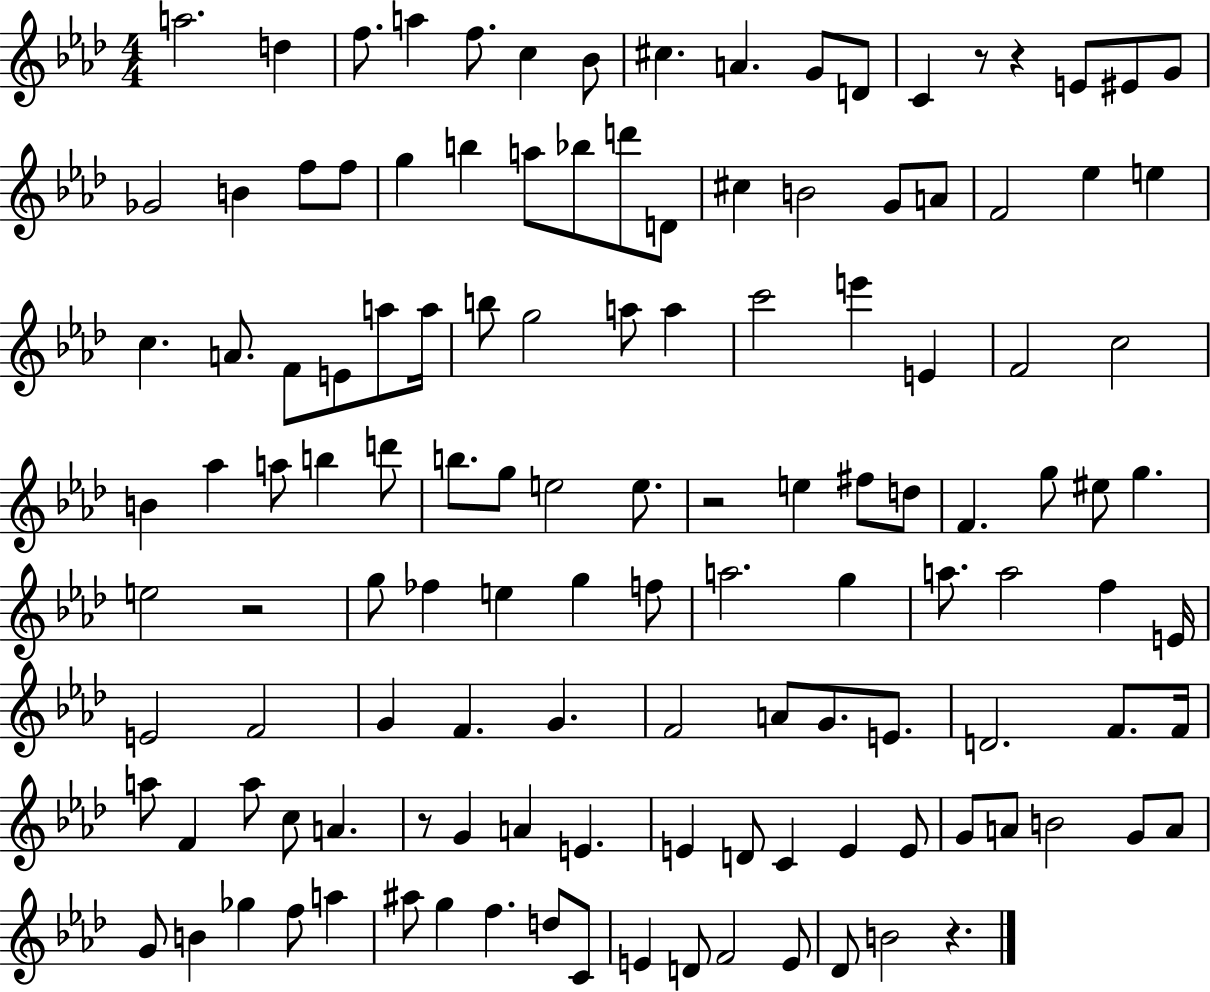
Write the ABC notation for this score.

X:1
T:
M:4/4
L:1/8
K:Ab
=a6 =d2 | f3/2 =a2 f3/2 c2 B | ^c3 =A3 G =D | C2 z z2 =E ^E G |
_G4 =B2 f f | g2 =b2 =a _b =d' =D | ^c2 =B4 G =A | F4 e2 =e2 |
c3 =A3/2 F =E =a =a/2 | =b g4 =a =a2 | c'4 =e'2 =E2 | F4 c4 |
=B2 a2 =a =b2 =d' | =b3/2 g =e4 =e3/2 | z4 =e2 ^f =d | F3 g ^e g3 |
=e4 z4 | g _f2 =e2 g2 =f | =a6 g2 | =a3/2 =a4 f2 =E/2 |
=E4 F4 | G2 F3 G3 | F4 =A G3/2 =E3/2 | =D6 F3/2 F/2 |
=a F2 =a c =A3 | z G2 =A2 =E3 | =E2 =D C2 =E2 =E | G =A =B4 G =A |
G =B2 _g2 f =a2 | ^a g2 f3 =d C | =E2 =D F4 =E | D =B4 z3 |]